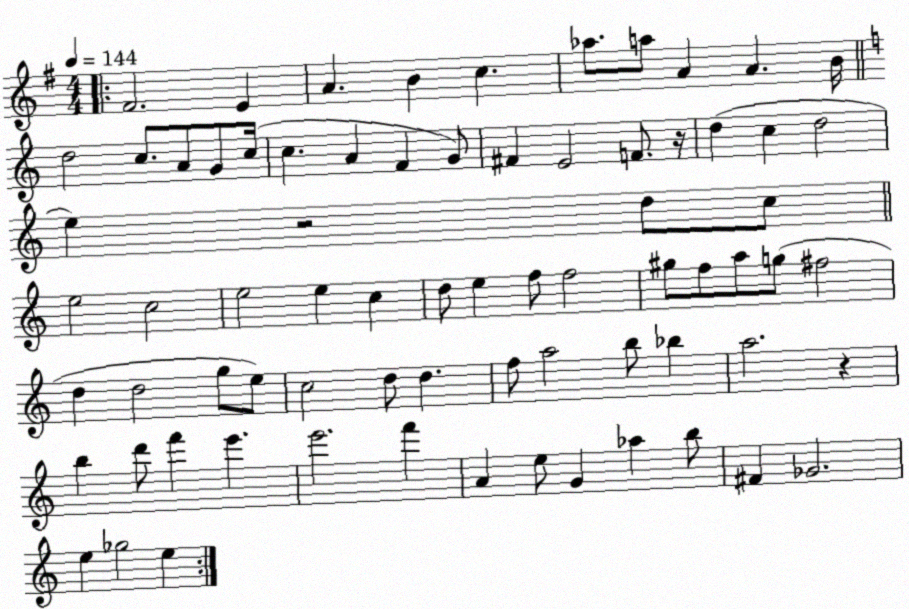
X:1
T:
M:4/4
L:1/8
Q:1/4=144
K:G
|: F6 E2 | A3 B2 c3 | _a3/2 =a =A2 =A3 B/2 ||
K:Am
d4 c3/2 A G (c/2 | c3 A2 F2 G) | ^F2 E4 =F3/2 z/2 | (d2 c2 d4 |
e2) z4 d c ||
K:C
e4 c4 | e4 e2 c2 | d e2 f f4 | ^g f a (=g ^f4 |
d2 d4 g e) | c4 d d3 | f a4 b _b2 | a6 z2 |
b2 d' f'2 e'3 | e'6 f'2 | A2 e G2 _a2 b | ^F2 _G6 |
e2 _g4 e2 :|